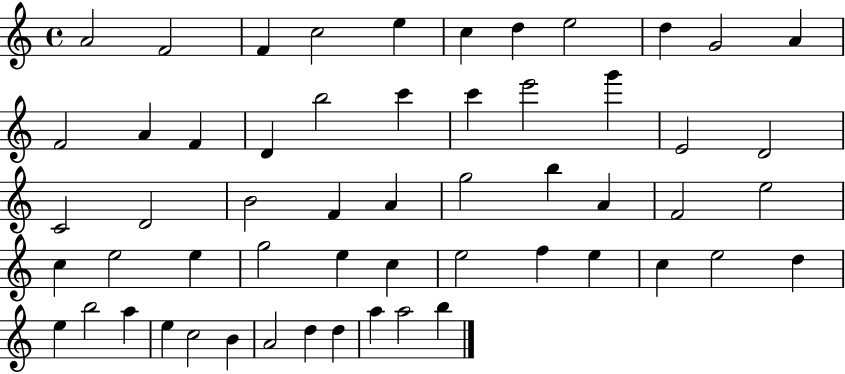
A4/h F4/h F4/q C5/h E5/q C5/q D5/q E5/h D5/q G4/h A4/q F4/h A4/q F4/q D4/q B5/h C6/q C6/q E6/h G6/q E4/h D4/h C4/h D4/h B4/h F4/q A4/q G5/h B5/q A4/q F4/h E5/h C5/q E5/h E5/q G5/h E5/q C5/q E5/h F5/q E5/q C5/q E5/h D5/q E5/q B5/h A5/q E5/q C5/h B4/q A4/h D5/q D5/q A5/q A5/h B5/q